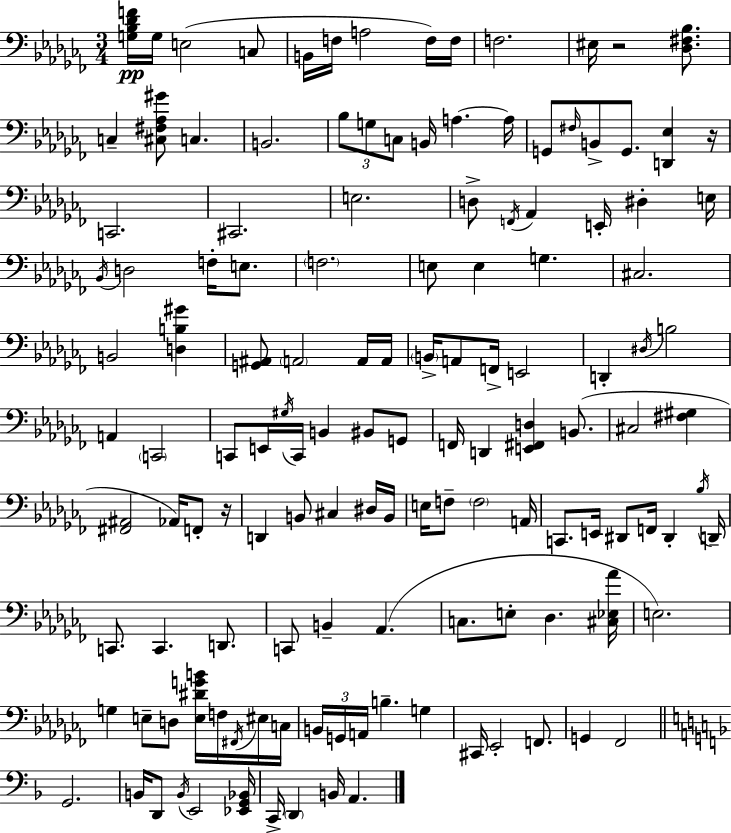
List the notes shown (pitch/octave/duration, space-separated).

[G3,Bb3,Db4,F4]/s G3/s E3/h C3/e B2/s F3/s A3/h F3/s F3/s F3/h. E#3/s R/h [Db3,F#3,Bb3]/e. C3/q [C#3,F#3,Ab3,G#4]/e C3/q. B2/h. 3(Bb3/e G3/e C3/e) B2/s A3/q. A3/s G2/e {F#3/s} B2/e G2/e. [D2,Eb3]/q R/s C2/h. C#2/h. E3/h. D3/e {F2/s} Ab2/q E2/s D#3/q E3/s {Bb2/s} D3/h F3/s E3/e. F3/h. E3/e E3/q G3/q. C#3/h. B2/h [D3,B3,G#4]/q [G2,A#2]/e A2/h A2/s A2/s B2/s A2/e F2/s E2/h D2/q {D#3/s} B3/h A2/q C2/h C2/e E2/s {G#3/s} C2/s B2/q B#2/e G2/e F2/s D2/q [E2,F#2,D3]/q B2/e. C#3/h [F#3,G#3]/q [F#2,A#2]/h Ab2/s F2/e R/s D2/q B2/e C#3/q D#3/s B2/s E3/s F3/e F3/h A2/s C2/e. E2/s D#2/e F2/s D#2/q {Bb3/s} D2/s C2/e. C2/q. D2/e. C2/e B2/q Ab2/q. C3/e. E3/e Db3/q. [C#3,Eb3,Ab4]/s E3/h. G3/q E3/e D3/e [E3,D#4,G4,B4]/s F3/s {F#2/s} E#3/s C3/s 3(B2/s G2/s A2/s) B3/q. G3/q C#2/s Eb2/h F2/e. G2/q Fb2/h G2/h. B2/s D2/e {B2/s} E2/h [Eb2,G2,Bb2]/s C2/s D2/q B2/s A2/q.